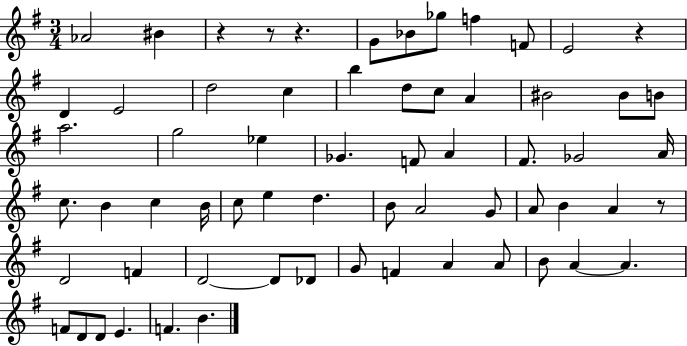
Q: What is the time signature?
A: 3/4